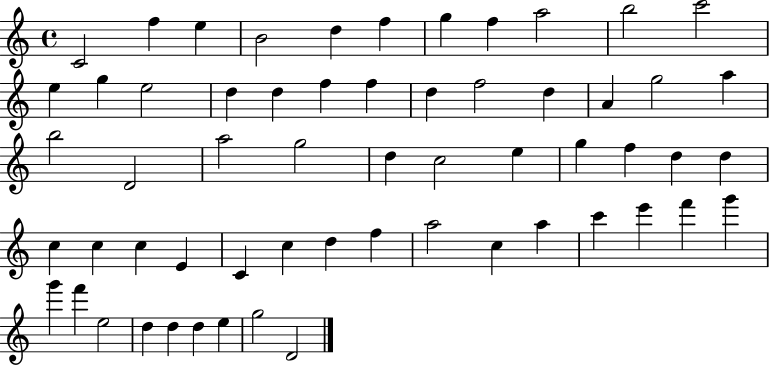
{
  \clef treble
  \time 4/4
  \defaultTimeSignature
  \key c \major
  c'2 f''4 e''4 | b'2 d''4 f''4 | g''4 f''4 a''2 | b''2 c'''2 | \break e''4 g''4 e''2 | d''4 d''4 f''4 f''4 | d''4 f''2 d''4 | a'4 g''2 a''4 | \break b''2 d'2 | a''2 g''2 | d''4 c''2 e''4 | g''4 f''4 d''4 d''4 | \break c''4 c''4 c''4 e'4 | c'4 c''4 d''4 f''4 | a''2 c''4 a''4 | c'''4 e'''4 f'''4 g'''4 | \break g'''4 f'''4 e''2 | d''4 d''4 d''4 e''4 | g''2 d'2 | \bar "|."
}